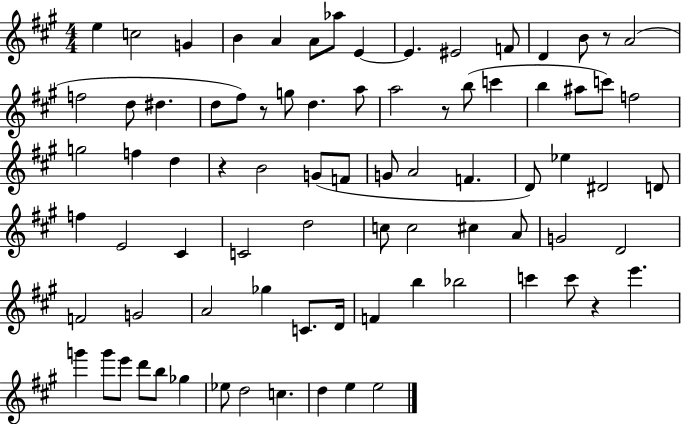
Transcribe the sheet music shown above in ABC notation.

X:1
T:
M:4/4
L:1/8
K:A
e2 =c4 =G2 | B2 A2 A _a E2- | E3 ^E4 =F | D2 B z (A4 |
=f4 d ^d3 | d f) z =g d3 a | a4 z (b =c'2 | b2 ^a =c') =f4 |
=g4 =f2 d2 | z2 B4 (=G =F | =G A4 =F3 | D) _e2 ^D4 =D |
=f2 E4 C2 | =C4 d4 | =c =c4 ^c2 A | =G4 D4 |
=F4 =G4 | A4 _g2 =C3/2 D/2 | =F2 b2 _b4 | =c'2 =c' z2 e'3 |
=g'2 =g' e' d' b _g2 | _e d4 =c3 | d2 e2 e4 |]